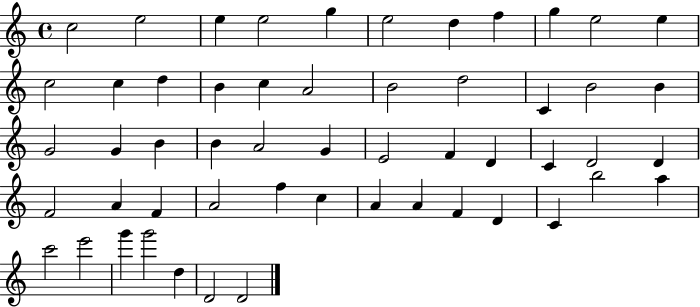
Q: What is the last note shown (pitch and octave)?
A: D4